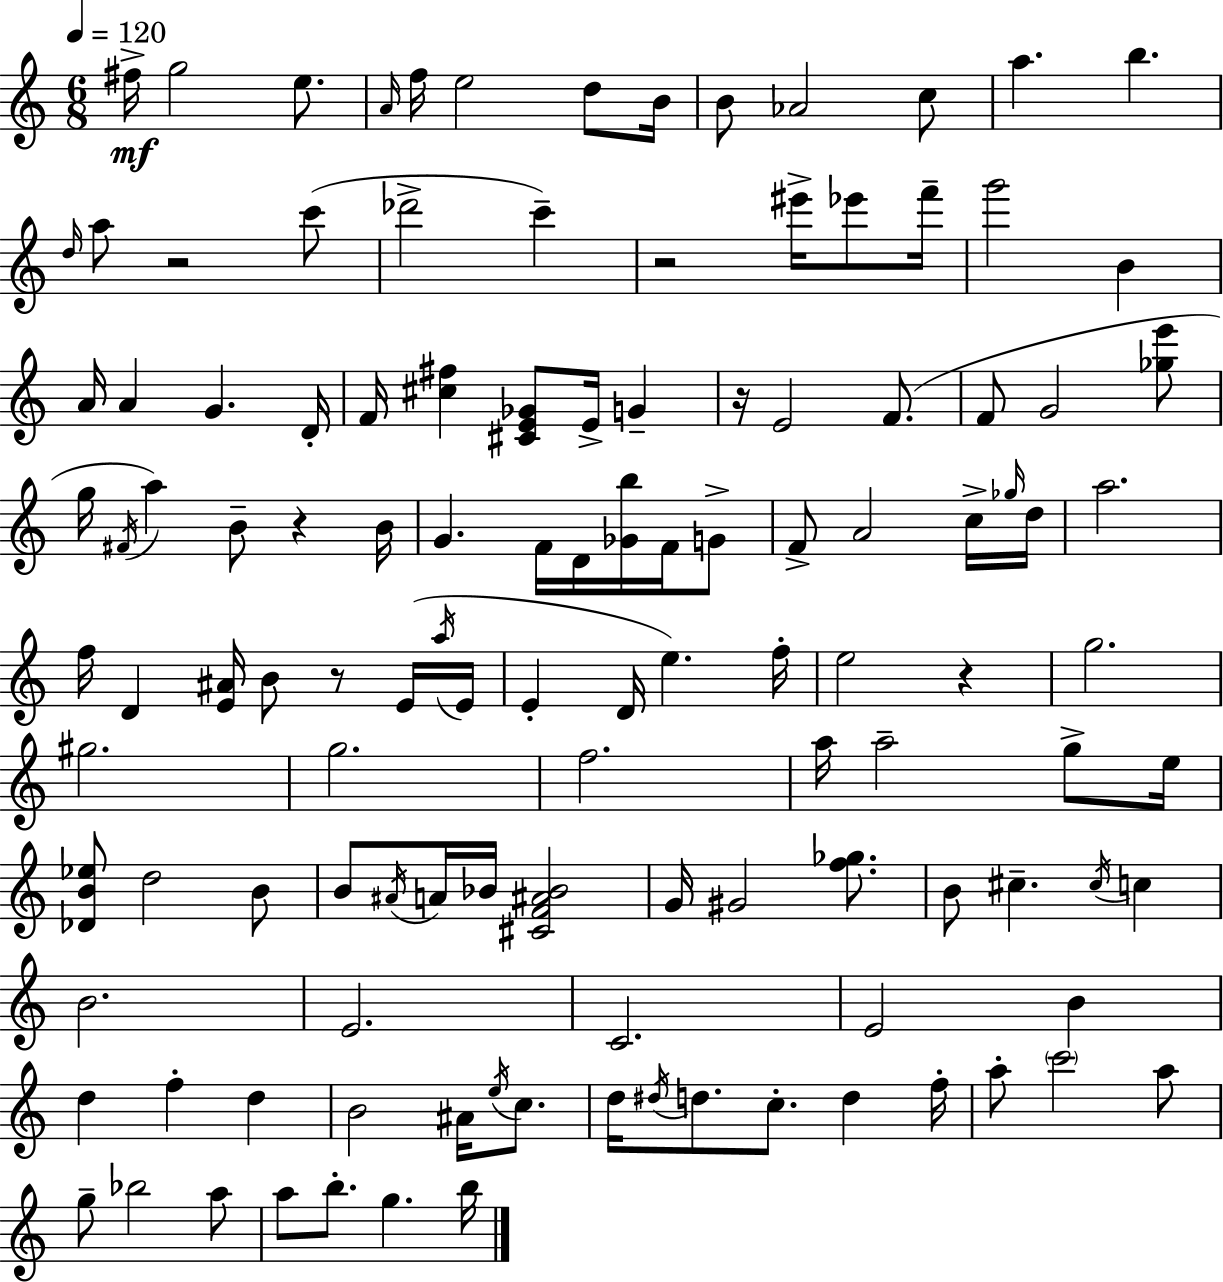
F#5/s G5/h E5/e. {A4/s} F5/s E5/h D5/e B4/s B4/e Ab4/h C5/e A5/q. B5/q. {D5/s} A5/e R/h C6/e Db6/h C6/q R/h E#6/s Eb6/e F6/s G6/h B4/q A4/s A4/q G4/q. D4/s F4/s [C#5,F#5]/q [C#4,E4,Gb4]/e E4/s G4/q R/s E4/h F4/e. F4/e G4/h [Gb5,E6]/e G5/s {F#4/s} A5/q B4/e R/q B4/s G4/q. F4/s D4/s [Gb4,B5]/s F4/s G4/e F4/e A4/h C5/s {Gb5/s} D5/s A5/h. F5/s D4/q [E4,A#4]/s B4/e R/e E4/s {A5/s} E4/s E4/q D4/s E5/q. F5/s E5/h R/q G5/h. G#5/h. G5/h. F5/h. A5/s A5/h G5/e E5/s [Db4,B4,Eb5]/e D5/h B4/e B4/e {A#4/s} A4/s Bb4/s [C#4,F4,A#4,Bb4]/h G4/s G#4/h [F5,Gb5]/e. B4/e C#5/q. {C#5/s} C5/q B4/h. E4/h. C4/h. E4/h B4/q D5/q F5/q D5/q B4/h A#4/s {E5/s} C5/e. D5/s {D#5/s} D5/e. C5/e. D5/q F5/s A5/e C6/h A5/e G5/e Bb5/h A5/e A5/e B5/e. G5/q. B5/s